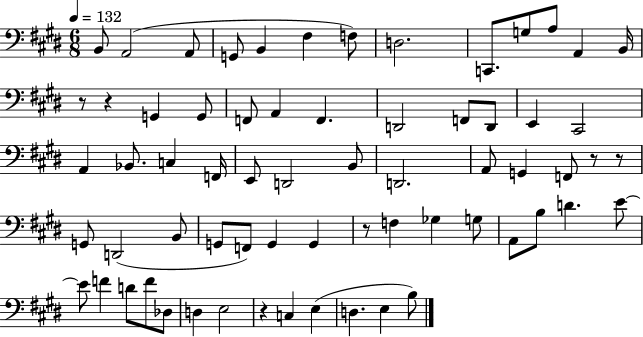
B2/e A2/h A2/e G2/e B2/q F#3/q F3/e D3/h. C2/e. G3/e A3/e A2/q B2/s R/e R/q G2/q G2/e F2/e A2/q F2/q. D2/h F2/e D2/e E2/q C#2/h A2/q Bb2/e. C3/q F2/s E2/e D2/h B2/e D2/h. A2/e G2/q F2/e R/e R/e G2/e D2/h B2/e G2/e F2/e G2/q G2/q R/e F3/q Gb3/q G3/e A2/e B3/e D4/q. E4/e E4/e F4/q D4/e F4/e Db3/e D3/q E3/h R/q C3/q E3/q D3/q. E3/q B3/e